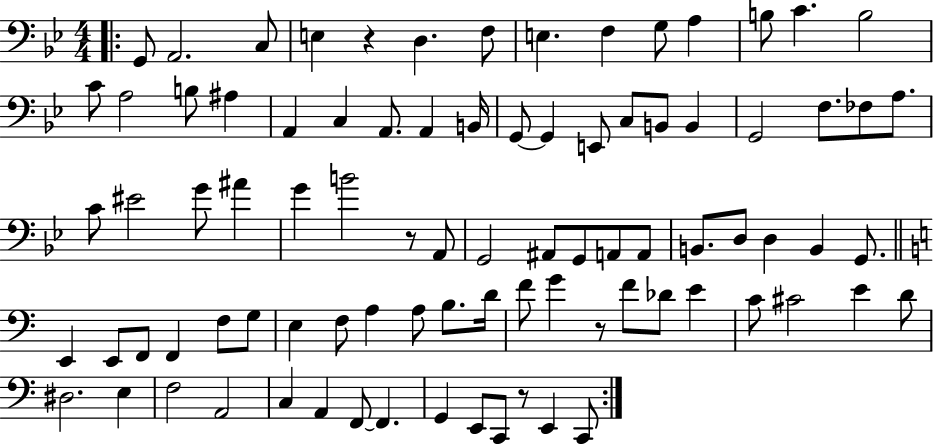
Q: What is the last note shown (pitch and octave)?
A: C2